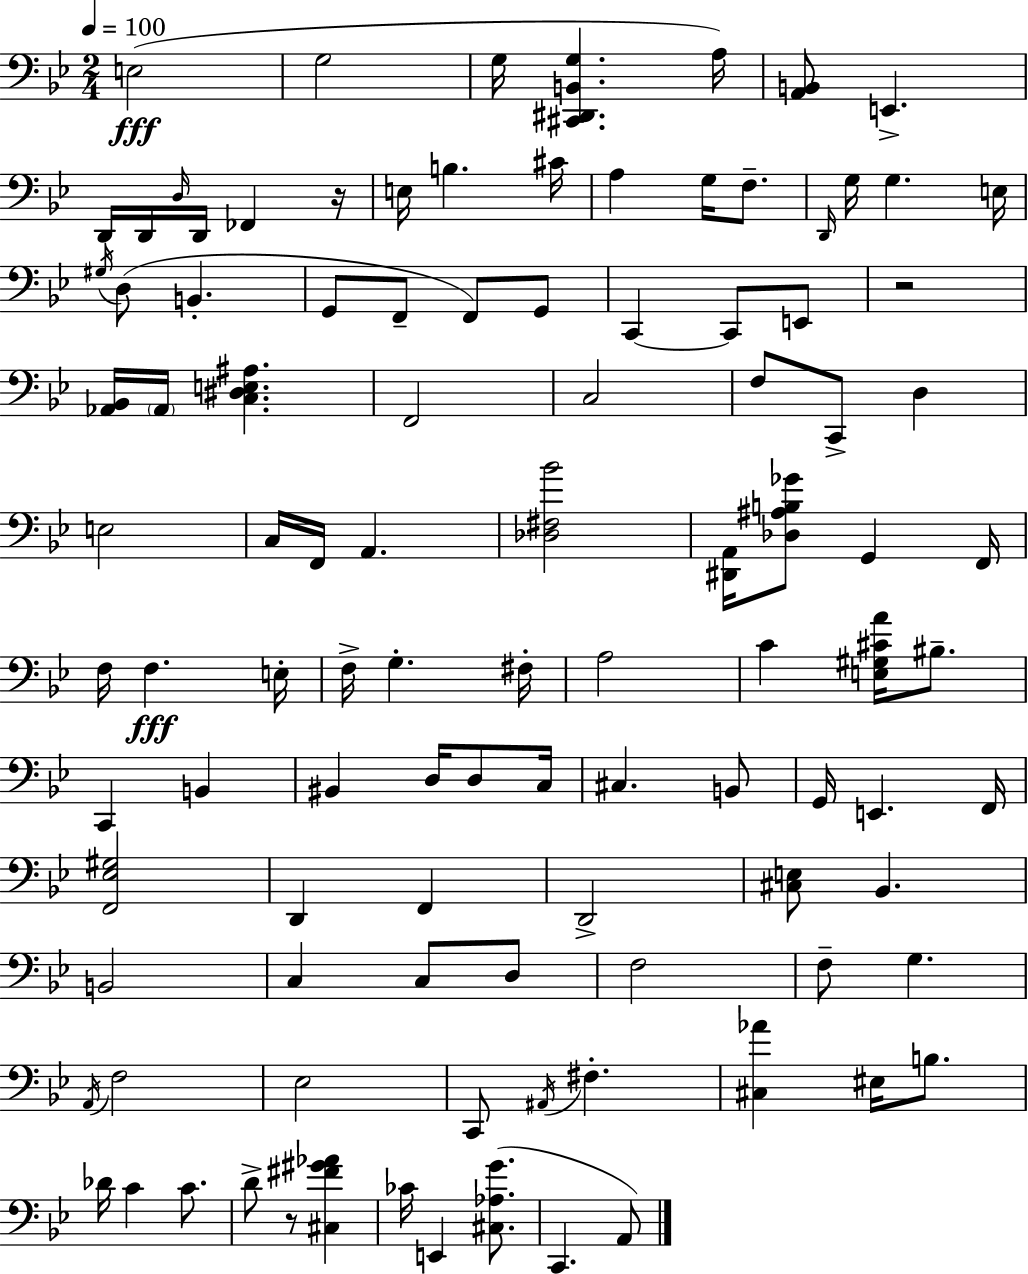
{
  \clef bass
  \numericTimeSignature
  \time 2/4
  \key bes \major
  \tempo 4 = 100
  e2(\fff | g2 | g16 <cis, dis, b, g>4. a16) | <a, b,>8 e,4.-> | \break d,16 d,16 \grace { d16 } d,16 fes,4 r16 | e16 b4. cis'16 | a4 g16 f8.-- | \grace { d,16 } g16 g4. e16 | \break \acciaccatura { gis16 }( d8 b,4.-. | g,8 f,8-- f,8) g,8 | c,4~ c,8 e,8 | r2 | \break <aes, bes,>16 \parenthesize aes,16 <c dis e ais>4. | f,2 | c2 | f8 c,8-> d4 | \break e2 | c16 f,16 a,4. | <des fis bes'>2 | <dis, a,>16 <des ais b ges'>8 g,4 f,16 | \break f16 f4.\fff e16-. | f16-> g4.-. fis16-. | a2 | c'4 <e gis cis' a'>16 bis8.-- | \break c,4 b,4 | bis,4 d16 d8 c16 | cis4. b,8 | g,16 e,4. f,16 | \break <f, ees gis>2 | d,4 f,4 | d,2-> | <cis e>8 bes,4. | \break b,2 | c4 c8 d8 | f2 | f8-- g4. | \break \acciaccatura { a,16 } f2 | ees2 | c,8 \acciaccatura { ais,16 } fis4.-. | <cis aes'>4 eis16 b8. | \break des'16 c'4 c'8. | d'8-> r8 <cis fis' gis' aes'>4 | ces'16 e,4 <cis aes g'>8.( | c,4. a,8) | \break \bar "|."
}